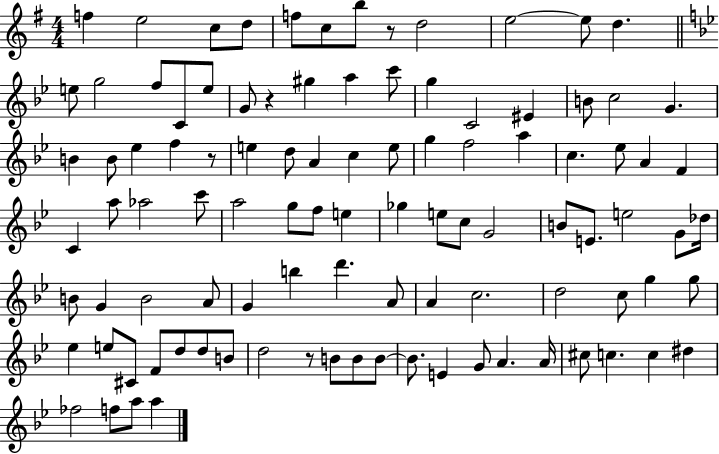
F5/q E5/h C5/e D5/e F5/e C5/e B5/e R/e D5/h E5/h E5/e D5/q. E5/e G5/h F5/e C4/e E5/e G4/e R/q G#5/q A5/q C6/e G5/q C4/h E#4/q B4/e C5/h G4/q. B4/q B4/e Eb5/q F5/q R/e E5/q D5/e A4/q C5/q E5/e G5/q F5/h A5/q C5/q. Eb5/e A4/q F4/q C4/q A5/e Ab5/h C6/e A5/h G5/e F5/e E5/q Gb5/q E5/e C5/e G4/h B4/e E4/e. E5/h G4/e Db5/s B4/e G4/q B4/h A4/e G4/q B5/q D6/q. A4/e A4/q C5/h. D5/h C5/e G5/q G5/e Eb5/q E5/e C#4/e F4/e D5/e D5/e B4/e D5/h R/e B4/e B4/e B4/e B4/e. E4/q G4/e A4/q. A4/s C#5/e C5/q. C5/q D#5/q Fb5/h F5/e A5/e A5/q